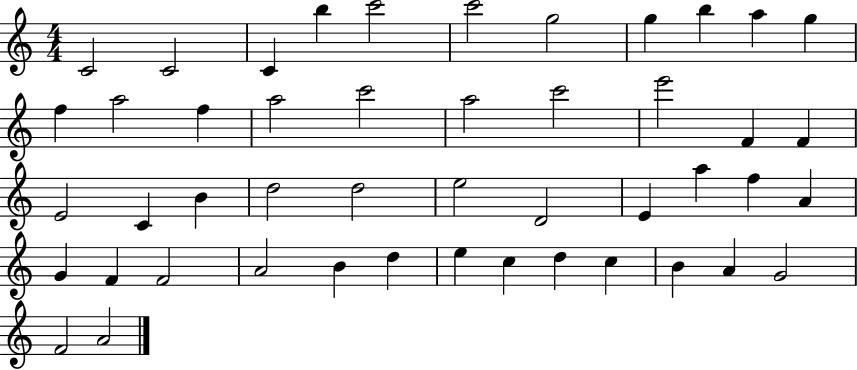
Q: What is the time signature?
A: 4/4